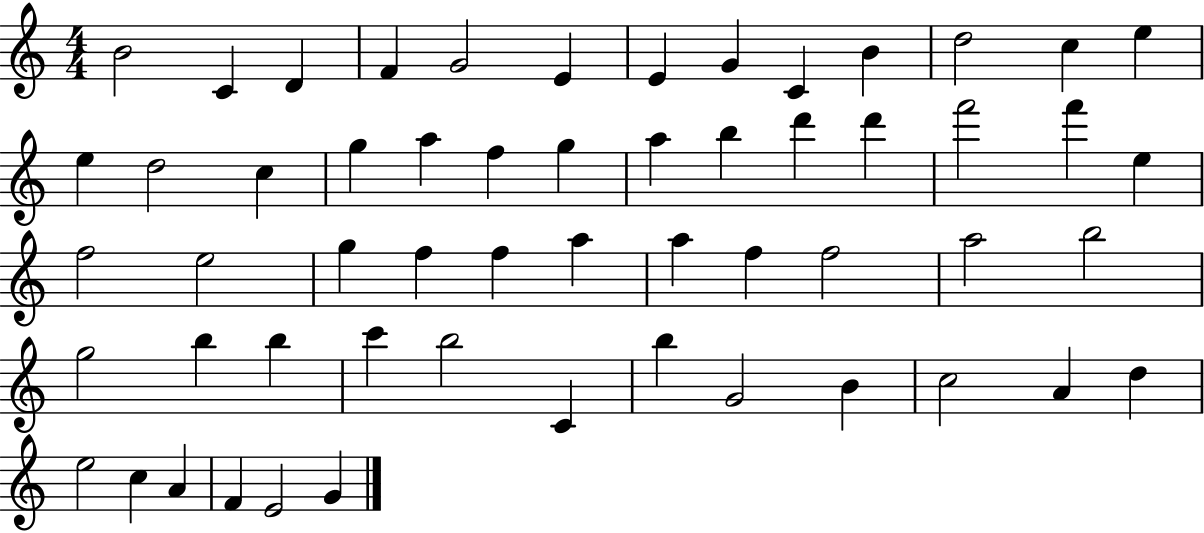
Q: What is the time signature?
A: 4/4